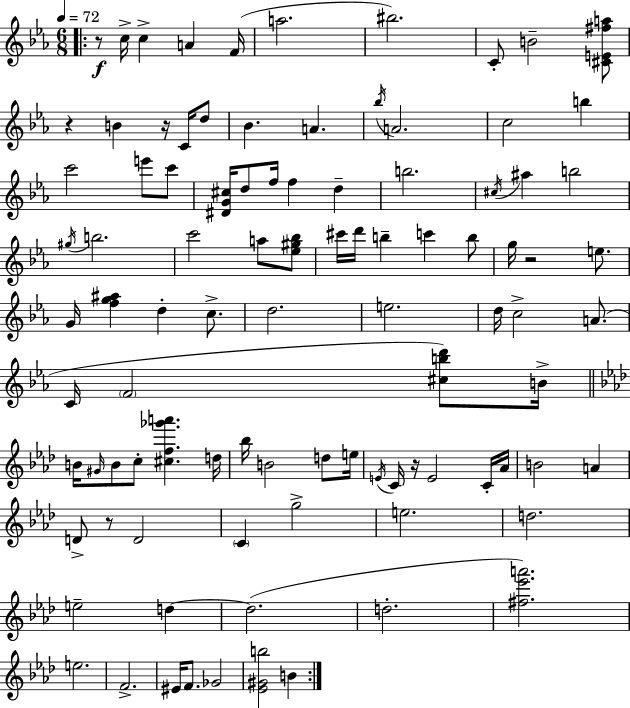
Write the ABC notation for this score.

X:1
T:
M:6/8
L:1/8
Q:1/4=72
K:Cm
|: !f!z !accent!c/2 !accent!c2 =A2 (F/2 | =a6 | ^b6) | .C !tenuto!=B4 [^C=E^f=a] |
z2 =B2 z/2 C/2 d | B3 =A3 | {/b/2} =A6 | c4 =b2 |
c'4 =e' c' | [^DG^c]/2 =d f/2 f2 !tenuto!=d2 | =b6 | {/^c/2} ^a2 =b4 |
{/^g/2} =b6 | c'4 =a [e^gb] | ^c'/2 d'/2 !tenuto!=b2 =c'2 =b | g/2 z4 =e3/2 |
G/2 [fg^a]2 .d2 !accent!c3/2 | d6 | =e6 | d/2 !accent!c4 (=A3/2 |
C/2 F4 [^c=bd']) !accent!=B/2 ||
K:Fm
=B/2 {^G/2} =B .c [^cf_g'=a']3 =d/2 | b/2 =B4 =d =e/2 | {/=E/2} C/2 z/2 =E4 .C/2 A/2 | =B4 =A2 |
!accent!=D z =D4 | C2 !accent!g4 | =e6 | =d6 |
!tenuto!=e4 =d2- | (=d6 | .=d6 | [^fe'=a']6) |
=e6 | !accent!F6 | ^E/2 F3/2 _G4 | [E^G=b]4 =B2 :|